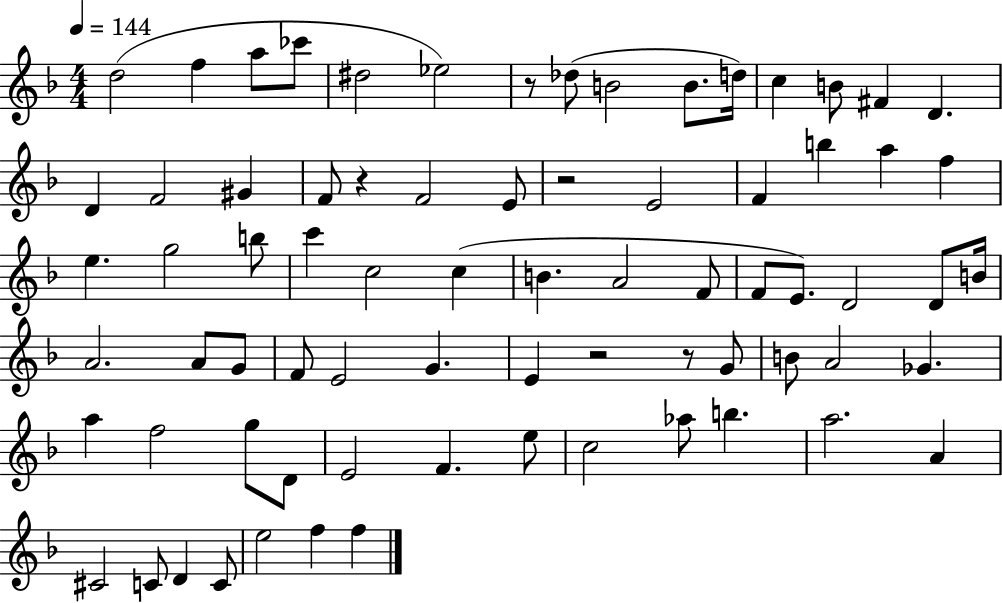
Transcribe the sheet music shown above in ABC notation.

X:1
T:
M:4/4
L:1/8
Q:1/4=144
K:F
(d4 f2 a _c' | ^d4 _e4) | z (_d =B4 =B3/2 =d/2) | c2 =B ^F2 D3 |
D2 F4 ^G2 | F z2 F4 E | z4 E4 | F2 =b2 a2 f2 |
e3 g4 =b | c'2 c4 (c2 | =B3 A4 F | F E3/2) D4 D =B/2 |
A6 A G | F E4 G3 | E2 z4 z G | =B A4 _G3 |
a2 f4 g D | E4 F3 e | c4 _a =b3 | a6 A2 |
^C4 =C D2 =C | e4 f2 f2 |]